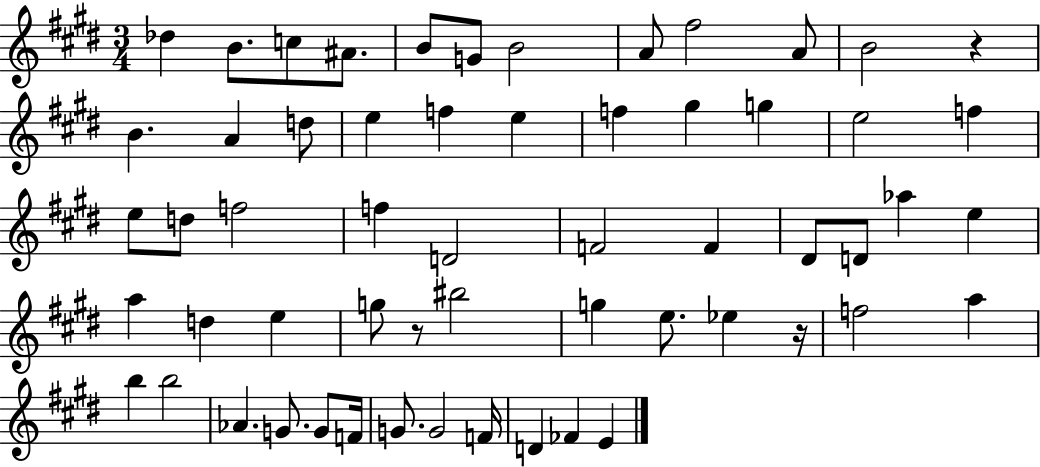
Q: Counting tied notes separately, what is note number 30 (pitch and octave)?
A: D#4